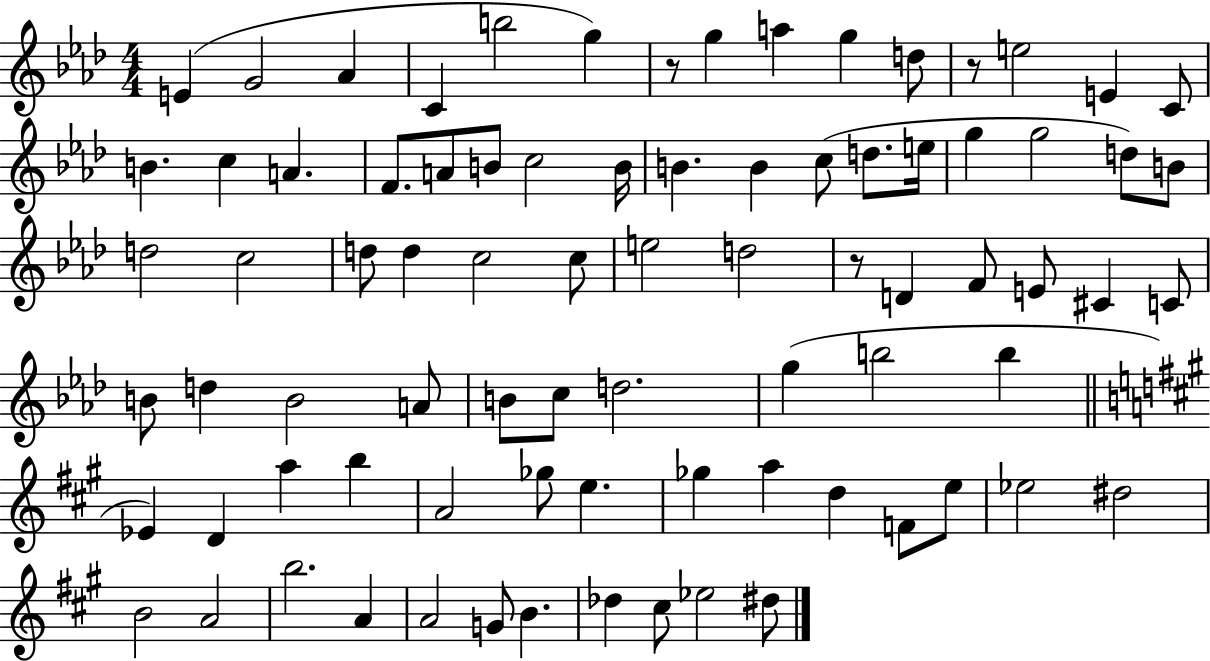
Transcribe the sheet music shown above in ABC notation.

X:1
T:
M:4/4
L:1/8
K:Ab
(=E2 G4 A2 | C2 =b4 g2) | z g2 =a2 g2 =d | z =e4 =E2 C |
=B3 c2 =A3 | F3/2 =A =B c4 =B/2 | =B3 =B2 (c =d3/2 =e/2 | g2 g4 =d) =B |
=d4 c4 | =d =d2 c4 c | =e4 =d4 | z =D2 F =E ^C2 =C |
=B =d2 =B4 =A | =B c =d6 | (g2 =b4 =b2 ||
K:A
_E2) D2 a2 b2 | A4 _g e3 | _g2 a2 d2 =F e | _e4 ^d4 |
B4 A4 | b6 A2 | A4 =G B3 | _d2 c _e4 ^d |]